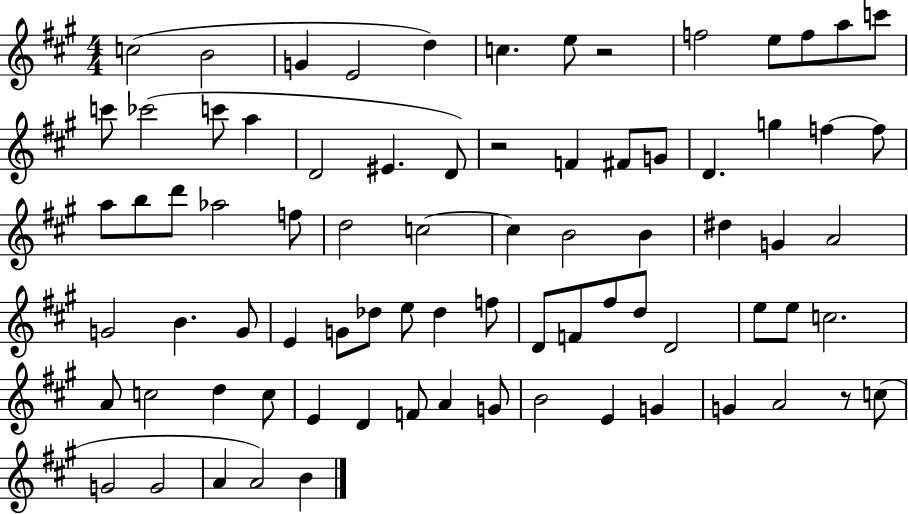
X:1
T:
M:4/4
L:1/8
K:A
(=c4 B4 | =G2 E4 d2) | =c3 e z4 | =f4 e =f a =c' |
=c' (_c'4 =c' a2 | D4 ^E3 D) | z4 =F2 ^F =G | D3 =g2 =f2- =f |
a b d' _a4 =f | d4 =c4- | =c2 B4 B2 | ^d2 =G2 A4 |
=G4 B3 =G | E2 =G _d e _d2 =f | D =F ^f d D4 | e e =c6 |
A =c4 d2 =c | E2 D2 =F A2 =G | B4 E2 =G2 | =G2 A4 z (=c |
=G4 =G4 | A2 A4) B2 |]